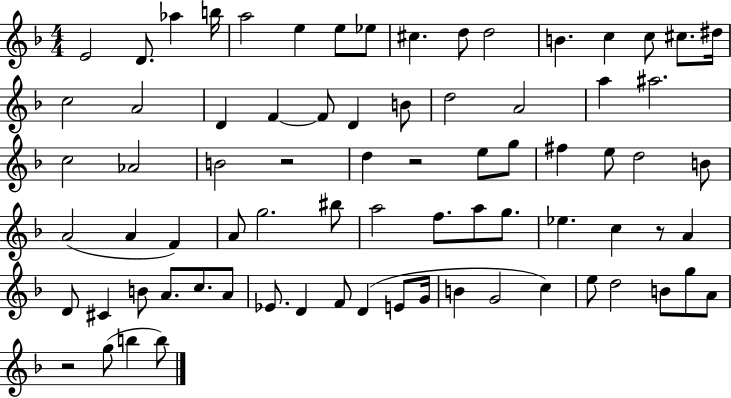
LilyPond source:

{
  \clef treble
  \numericTimeSignature
  \time 4/4
  \key f \major
  e'2 d'8. aes''4 b''16 | a''2 e''4 e''8 ees''8 | cis''4. d''8 d''2 | b'4. c''4 c''8 cis''8. dis''16 | \break c''2 a'2 | d'4 f'4~ f'8 d'4 b'8 | d''2 a'2 | a''4 ais''2. | \break c''2 aes'2 | b'2 r2 | d''4 r2 e''8 g''8 | fis''4 e''8 d''2 b'8 | \break a'2( a'4 f'4) | a'8 g''2. bis''8 | a''2 f''8. a''8 g''8. | ees''4. c''4 r8 a'4 | \break d'8 cis'4 b'8 a'8. c''8. a'8 | ees'8. d'4 f'8 d'4( e'8 g'16 | b'4 g'2 c''4) | e''8 d''2 b'8 g''8 a'8 | \break r2 g''8( b''4 b''8) | \bar "|."
}